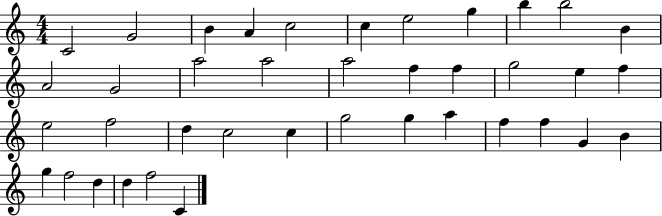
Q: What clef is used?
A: treble